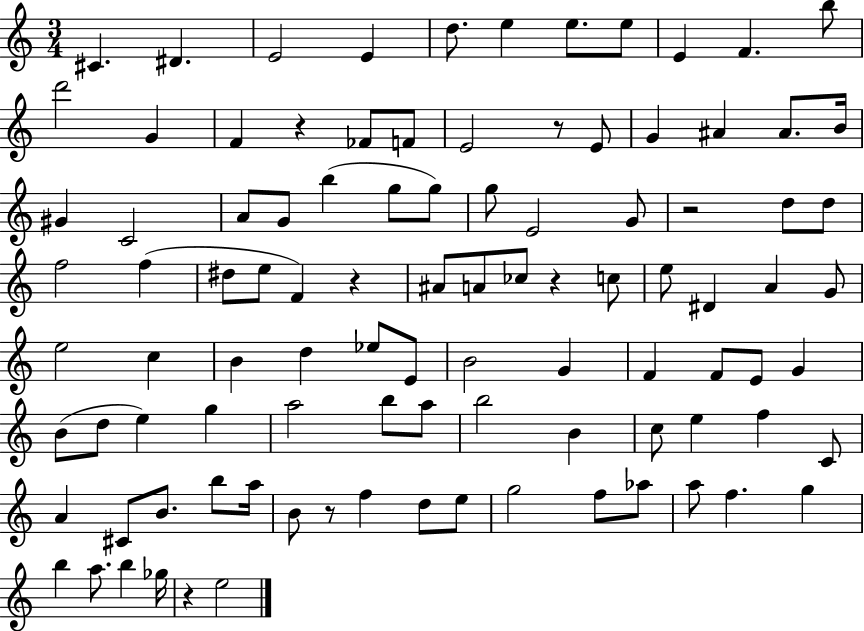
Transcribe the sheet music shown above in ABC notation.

X:1
T:
M:3/4
L:1/8
K:C
^C3 ^D3 | E4 E2 | d3/2 e2 e3/2 e | E2 F3 b |
d'4 G2 | F2 z2 _F =F | E4 z E | G2 ^A2 ^A3/2 B/2 |
^G2 C4 | A G (b2 g g) | g E4 G | z4 d d |
f4 (f2 | ^d e F2) z2 | ^A =A _c z2 =c | e ^D2 A2 G |
e4 c2 | B2 d2 _e =E | B4 G2 | F2 F E G2 |
(B d e2) g2 | a4 b a | b4 B2 | c e2 f2 C |
A2 ^C B3/2 b a/2 | B z f2 d e | g4 f _a | a f3 g2 |
b2 a3/2 b2 _g/2 | z2 e4 |]